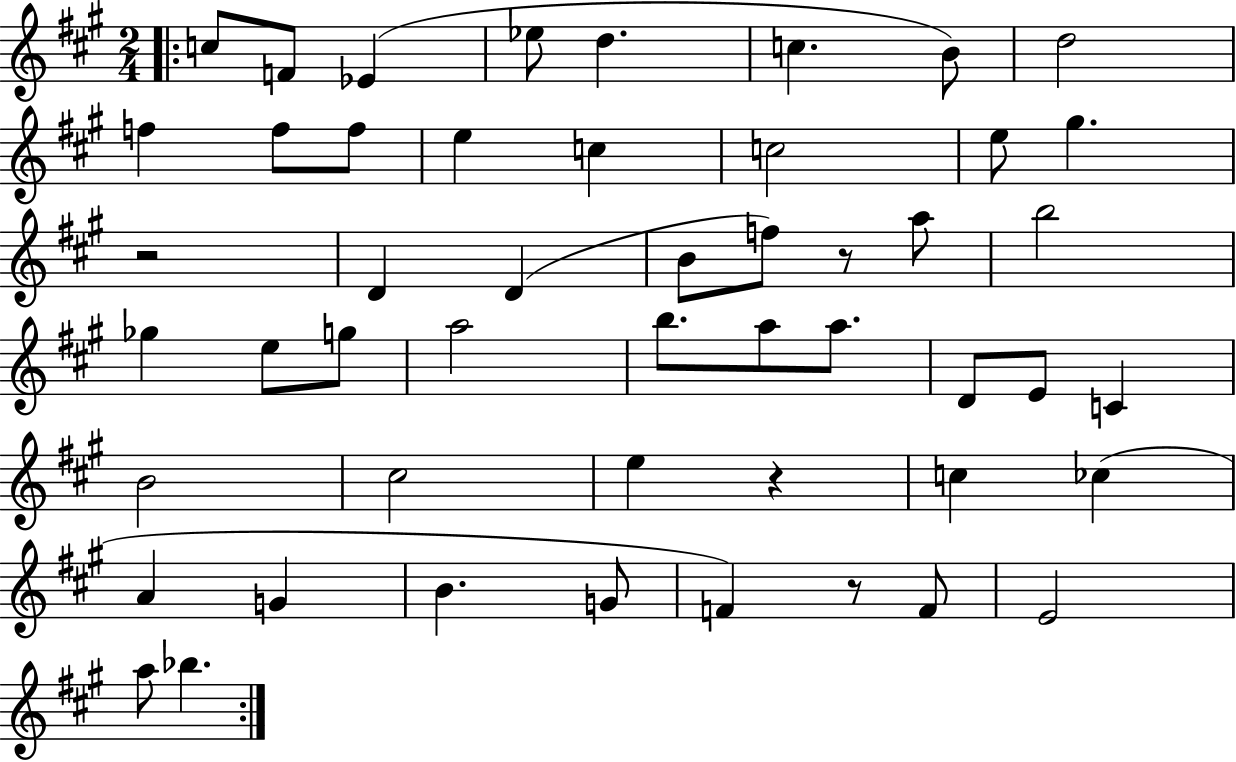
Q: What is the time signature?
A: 2/4